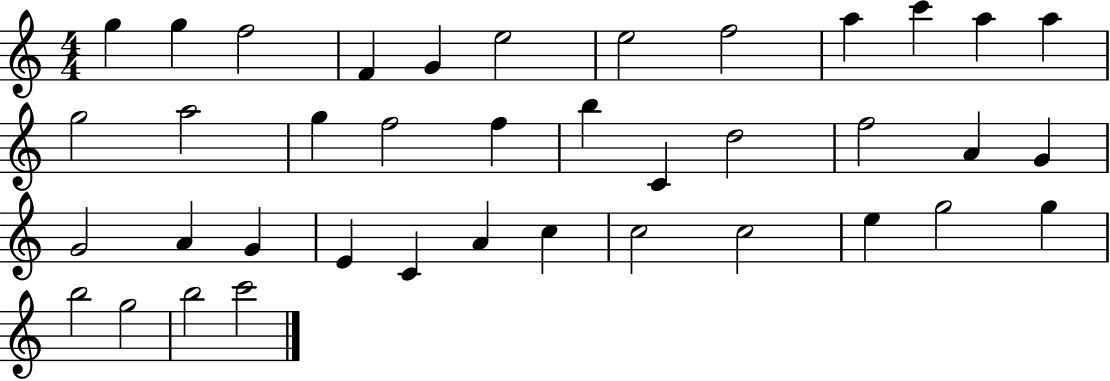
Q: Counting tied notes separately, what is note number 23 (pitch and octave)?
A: G4